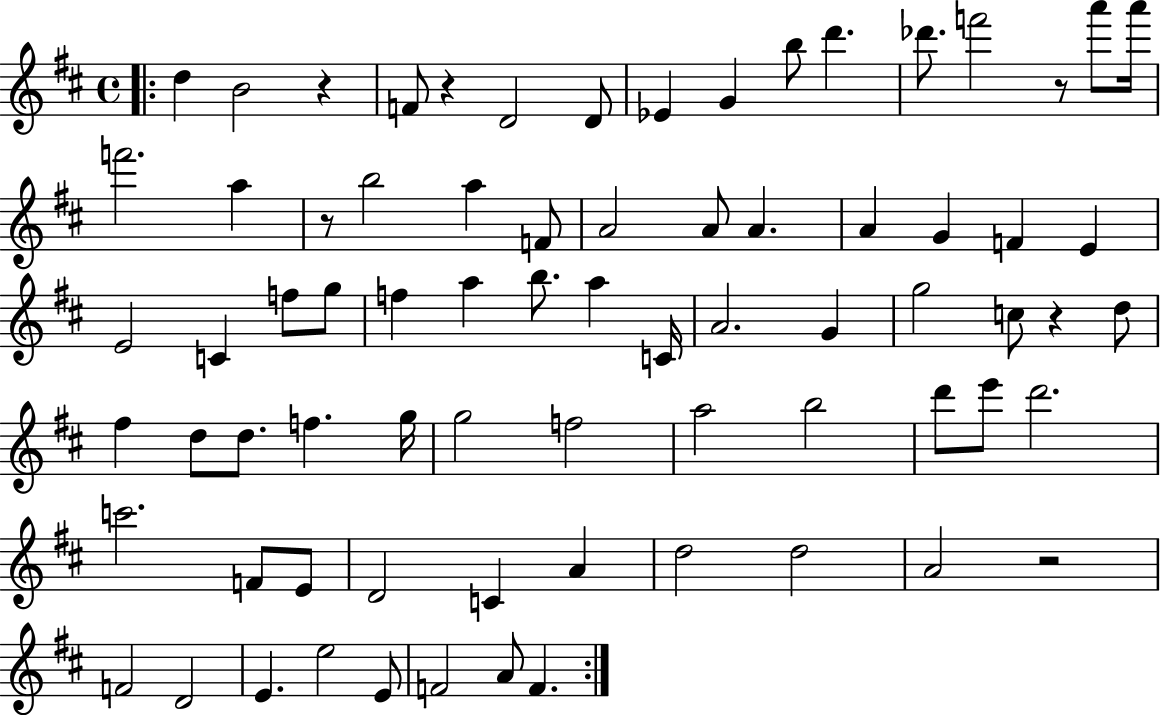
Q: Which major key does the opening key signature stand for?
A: D major